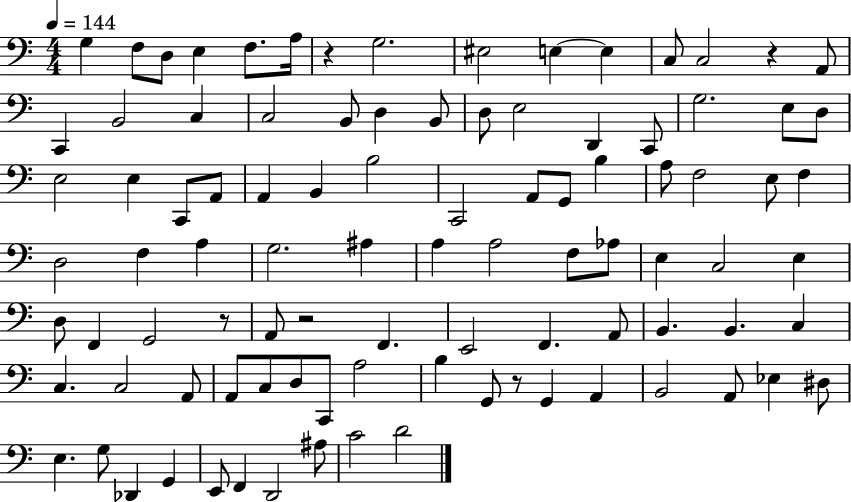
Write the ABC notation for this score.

X:1
T:
M:4/4
L:1/8
Q:1/4=144
K:C clef=bass
G,2 F, D, E,2 F,3/2 A,/2 | z2 G,6 | ^E,4 =E,2- =E,2 | C, C,4 z2 A,, |
C,,2 B,,4 C,2 | C,4 B,, D,2 B,, | D, E,4 D,,2 C,, | G,6 E, D, |
E,4 E,2 C,, A,, | A,,2 B,,2 B,4 | C,,4 A,, G,, B,2 | A, F,4 E, F,2 |
D,4 F,2 A,2 | G,6 ^A,2 | A,2 A,4 F, _A, | E,2 C,4 E,2 |
D, F,,2 G,,4 z | A,, z4 F,,3 | E,,4 F,,3 A,, | B,,3 B,,3 C,2 |
C,3 C,4 A,, | A,, C, D, C,, A,4 | B,2 G,, z G,,2 A,,2 | B,,4 A,, _E,2 ^D, |
E,3 G, _D,,2 G,,2 | E,, F,,2 D,,4 ^A, | C4 D4 |]